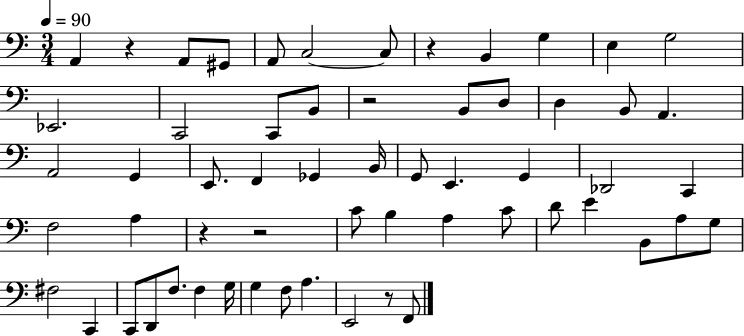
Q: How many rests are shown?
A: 6